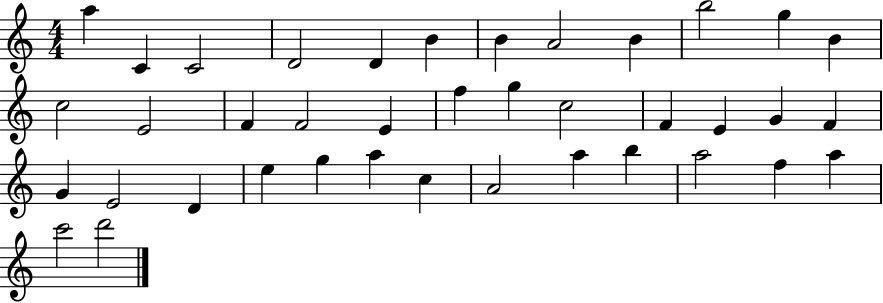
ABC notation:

X:1
T:
M:4/4
L:1/8
K:C
a2 C2 C4 | D4 D2 B2 | B2 A4 B2 | b4 g2 B2 |
c4 E4 | F2 F4 E2 | f2 g2 c4 | F2 E2 G2 F2 |
G2 E4 D2 | e2 g2 a2 c2 | A4 a2 b2 | a4 f2 a2 |
c'4 d'4 |]